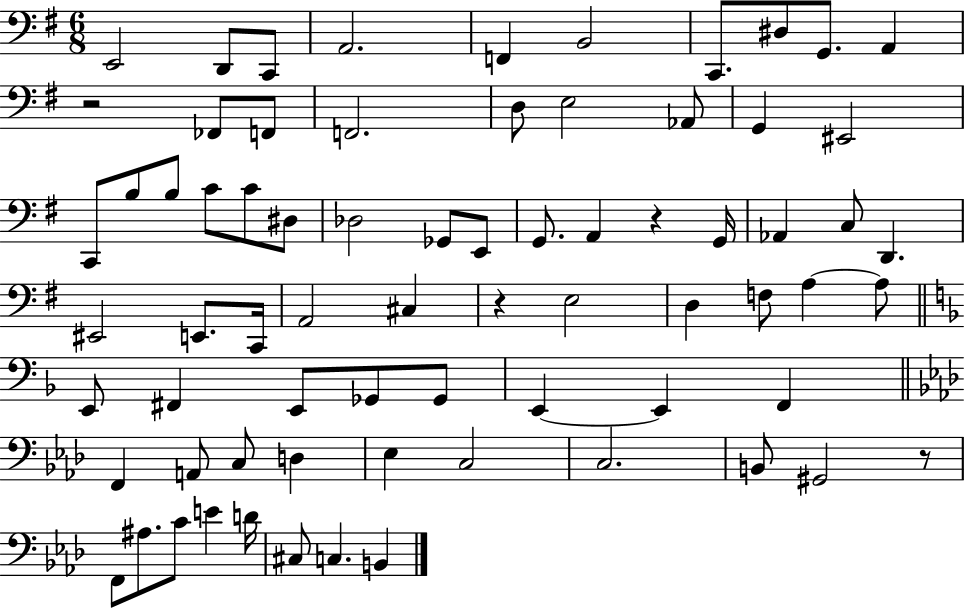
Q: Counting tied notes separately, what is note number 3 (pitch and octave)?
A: C2